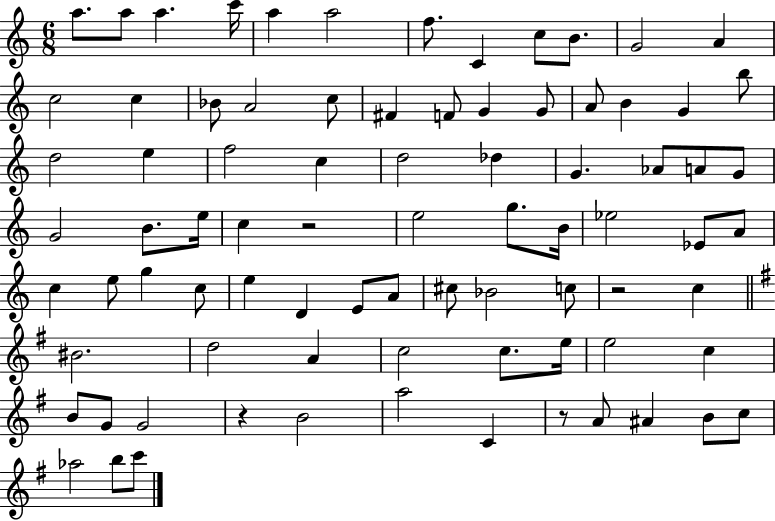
X:1
T:
M:6/8
L:1/8
K:C
a3/2 a a3 c'/2 | a2 a4 | f3/2 C2 c B3/2 | G4 A2 |
c4 c2 | _B A4 c | ^F2 =F G2 G | A B2 G2 b |
d4 e2 | f4 c2 | d4 _d2 | G3 _A =A G |
G4 B3/2 e/2 | c2 z4 | e4 g3/2 B/2 | _e4 _E A |
c2 e g2 c | e2 D2 E A | ^c _B4 =c | z4 c2 ||
K:G
^B6 | d4 A2 | c4 c3/2 e/2 | e4 c2 |
B G G4 | z2 B4 | a4 C2 | z A ^A2 B c |
_a4 b c' |]